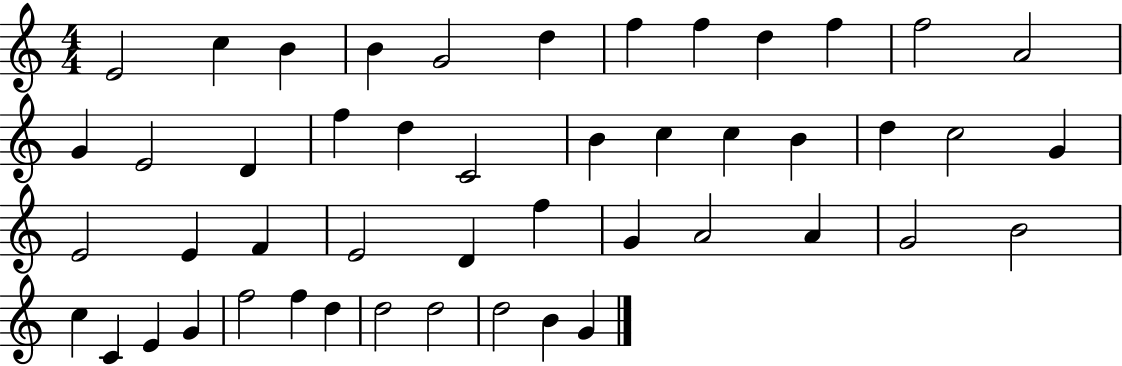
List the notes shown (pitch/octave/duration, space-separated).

E4/h C5/q B4/q B4/q G4/h D5/q F5/q F5/q D5/q F5/q F5/h A4/h G4/q E4/h D4/q F5/q D5/q C4/h B4/q C5/q C5/q B4/q D5/q C5/h G4/q E4/h E4/q F4/q E4/h D4/q F5/q G4/q A4/h A4/q G4/h B4/h C5/q C4/q E4/q G4/q F5/h F5/q D5/q D5/h D5/h D5/h B4/q G4/q